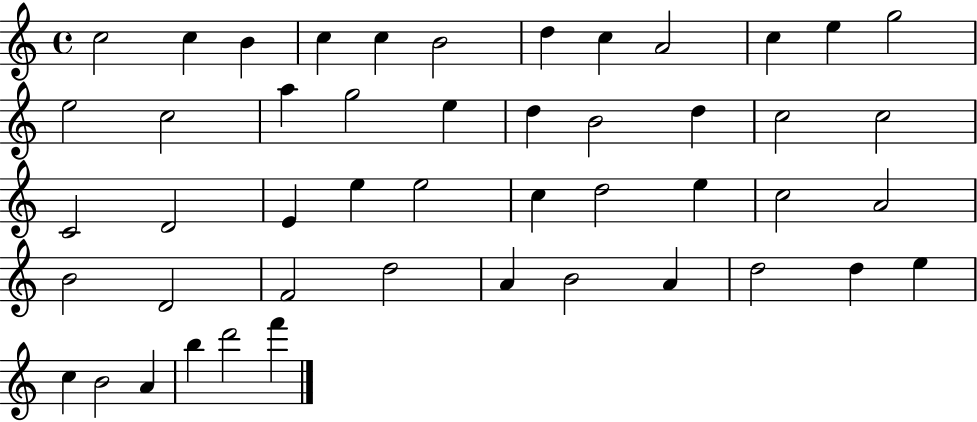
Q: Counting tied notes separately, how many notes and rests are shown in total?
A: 48